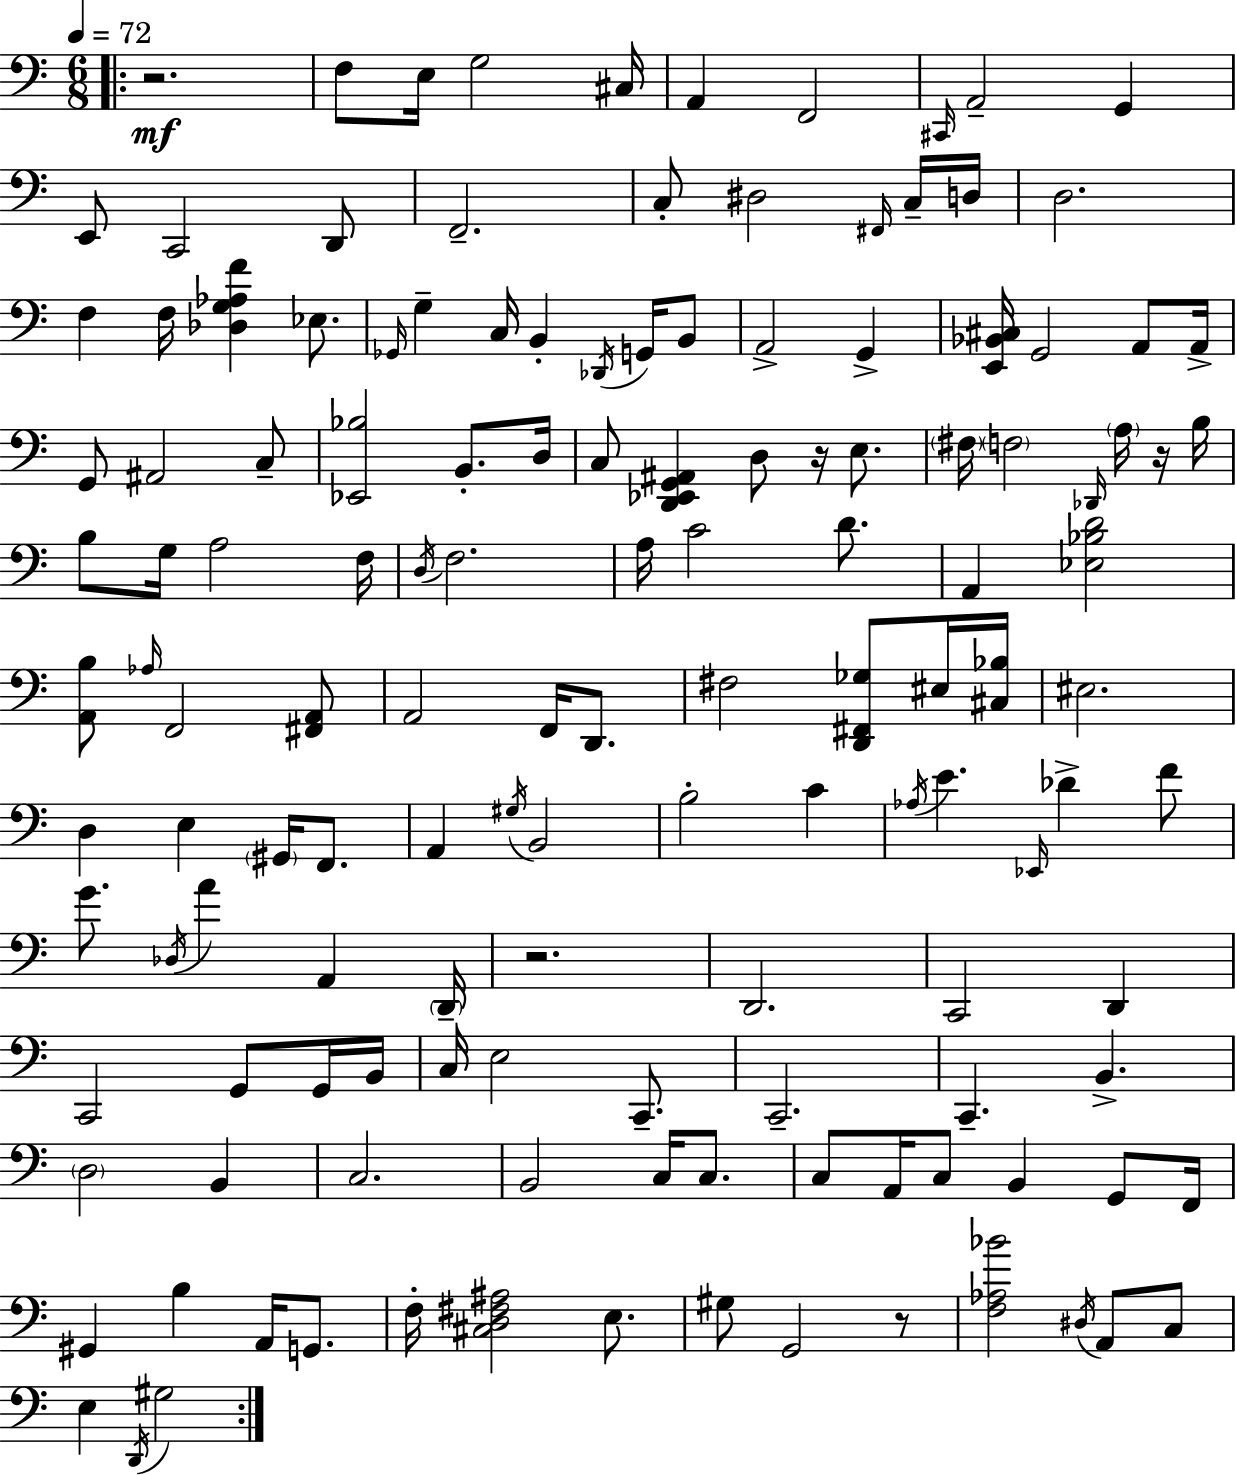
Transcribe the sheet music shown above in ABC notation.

X:1
T:
M:6/8
L:1/8
Q:1/4=72
K:C clef=bass
|: !mf!z6 | F, E,/2 G,4 ^C,/2 | A,,2 F,,4 | {^C,,/2} !tenuto!A,,4 G,,2 |
E,, C,,4 D,, | !tenuto!F,,6 | .C, ^D,4 {^F,,/2} !tenuto!C,/2 =D,/2 | D,6 |
F,2 F,/2 [_D,G,_A,F]2 _E,3/2 | {_G,,/2} !tenuto!=G,2 C,/2 .B,,2 {/_D,,/2} =G,,/2 B,, | !accent!A,,4 !accent!G,,2 | [E,,_B,,^C,]/2 G,,4 A,, !accent!A,,/2 |
G,, ^A,,4 !tenuto!C, | [_E,,_B,]4 .=B,,3/2 D,/2 | C, [D,,_E,,G,,^A,,]2 D, z/2 =E,3/2 | ^F,/2 =F,4 {_D,,/2} A,/2 z/2 B,/2 |
B, G,/2 A,4 F,/2 | {/D,/2} F,6 | A,/2 C4 D3/2 | A,,2 [_E,_B,D]4 |
[A,,B,] {_A,/2} F,,4 [^F,,=A,,] | A,,4 F,,/2 D,,3/2 | ^F,4 [D,,^F,,_G,] ^E,/2 [^C,_B,]/2 | ^E,6 |
D,2 E,2 ^G,,/2 F,,3/2 | A,,2 {/^G,/2} B,,4 | .B,4 C2 | {/_A,/2} E3 {_E,,/2} !accent!_D2 F |
G3/2 {/_D,/2} A2 A,,2 !tenuto!=D,,/2 | z6 | D,,6 | C,,4 D,,2 |
C,,4 G,, G,,/2 B,,/2 | C,/2 E,4 !tenuto!C,,3/2 | !tenuto!C,,6 | !tenuto!C,,3 !accent!B,,3 |
D,4 B,,2 | C,6 | B,,4 C,/2 C,3/2 | C, A,,/2 C, B,,2 G,, F,,/2 |
^G,,2 B,2 A,,/2 =G,,3/2 | .F,/2 [^C,D,^F,^A,]4 E,3/2 | ^G, =G,,4 z | [F,_A,_B]4 {/^D,/2} =A,, C, |
E,2 {/D,,/2} ^G,4 :|